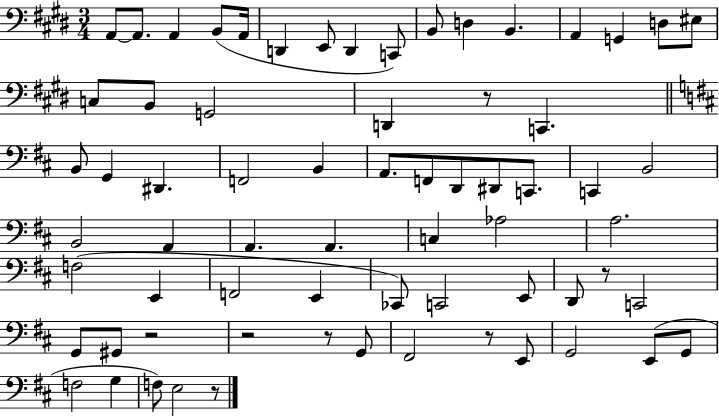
X:1
T:
M:3/4
L:1/8
K:E clef=bass
A,,- A,,3/2 A,,2 (B,, A,,/2 | =D,,2 E,, =D,,2 =C,,) | B,, =D,2 B,,3 | A,,2 =G,,2 =D, ^E, |
=C, B,, =G,,4 | =D,,2 z =C,,3 ||
K:D clef=bass
B,, G,,2 ^D,,3 | =F,,4 B,,2 | A,,3/2 =F,, D,, ^D,, =C,,3/2 | =C,,2 B,,4 |
B,,4 A,,2 | A,,3 A,,3 | =C,2 _A,4 | A,6 |
(=F,4 E,,2 | =F,,4 E,,2 | _C,,) =C,,4 E,, | D,, z =C,,4 |
G,, ^G,, z4 | z4 z G,, | F,,4 z E,, | G,,4 (E,, G,, |
=F,4 G,2 | =F,) E,4 z |]